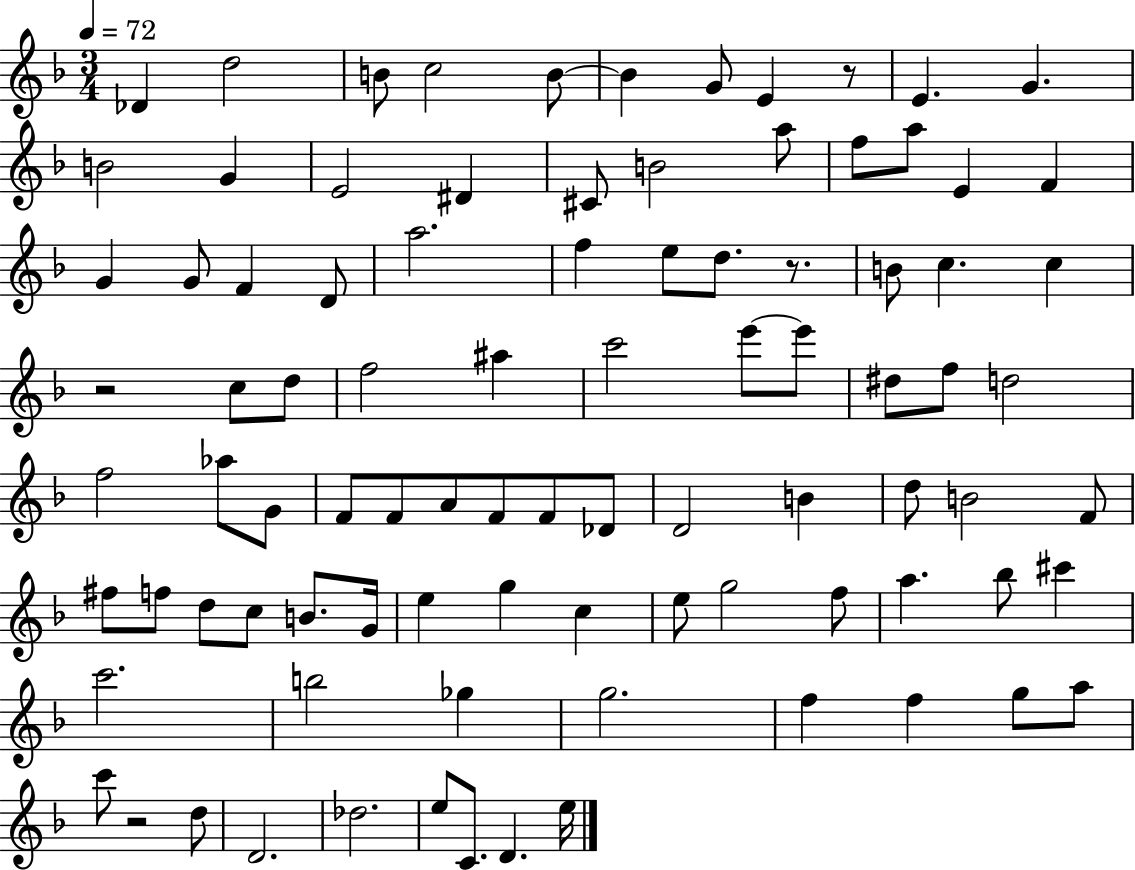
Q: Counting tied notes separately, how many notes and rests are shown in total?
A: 91